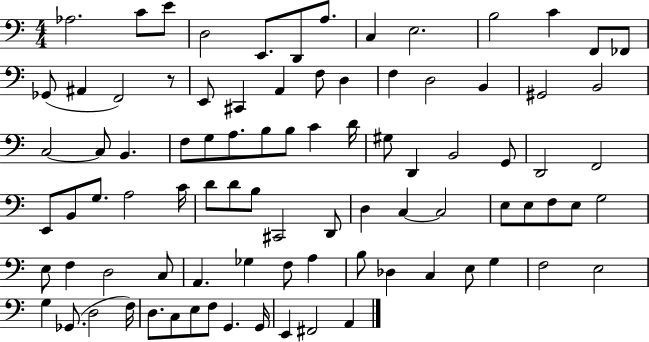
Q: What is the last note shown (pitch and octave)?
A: A2